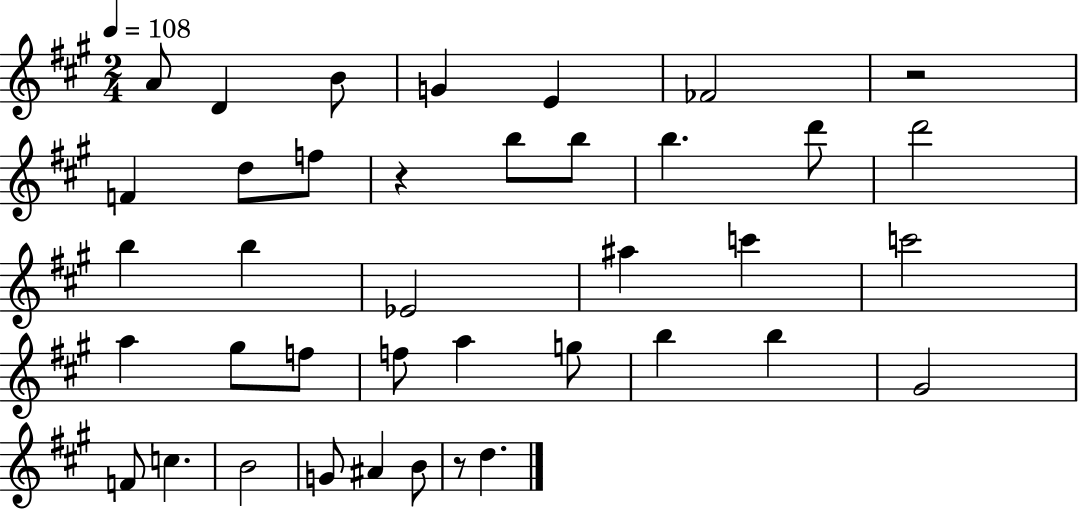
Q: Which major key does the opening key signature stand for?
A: A major